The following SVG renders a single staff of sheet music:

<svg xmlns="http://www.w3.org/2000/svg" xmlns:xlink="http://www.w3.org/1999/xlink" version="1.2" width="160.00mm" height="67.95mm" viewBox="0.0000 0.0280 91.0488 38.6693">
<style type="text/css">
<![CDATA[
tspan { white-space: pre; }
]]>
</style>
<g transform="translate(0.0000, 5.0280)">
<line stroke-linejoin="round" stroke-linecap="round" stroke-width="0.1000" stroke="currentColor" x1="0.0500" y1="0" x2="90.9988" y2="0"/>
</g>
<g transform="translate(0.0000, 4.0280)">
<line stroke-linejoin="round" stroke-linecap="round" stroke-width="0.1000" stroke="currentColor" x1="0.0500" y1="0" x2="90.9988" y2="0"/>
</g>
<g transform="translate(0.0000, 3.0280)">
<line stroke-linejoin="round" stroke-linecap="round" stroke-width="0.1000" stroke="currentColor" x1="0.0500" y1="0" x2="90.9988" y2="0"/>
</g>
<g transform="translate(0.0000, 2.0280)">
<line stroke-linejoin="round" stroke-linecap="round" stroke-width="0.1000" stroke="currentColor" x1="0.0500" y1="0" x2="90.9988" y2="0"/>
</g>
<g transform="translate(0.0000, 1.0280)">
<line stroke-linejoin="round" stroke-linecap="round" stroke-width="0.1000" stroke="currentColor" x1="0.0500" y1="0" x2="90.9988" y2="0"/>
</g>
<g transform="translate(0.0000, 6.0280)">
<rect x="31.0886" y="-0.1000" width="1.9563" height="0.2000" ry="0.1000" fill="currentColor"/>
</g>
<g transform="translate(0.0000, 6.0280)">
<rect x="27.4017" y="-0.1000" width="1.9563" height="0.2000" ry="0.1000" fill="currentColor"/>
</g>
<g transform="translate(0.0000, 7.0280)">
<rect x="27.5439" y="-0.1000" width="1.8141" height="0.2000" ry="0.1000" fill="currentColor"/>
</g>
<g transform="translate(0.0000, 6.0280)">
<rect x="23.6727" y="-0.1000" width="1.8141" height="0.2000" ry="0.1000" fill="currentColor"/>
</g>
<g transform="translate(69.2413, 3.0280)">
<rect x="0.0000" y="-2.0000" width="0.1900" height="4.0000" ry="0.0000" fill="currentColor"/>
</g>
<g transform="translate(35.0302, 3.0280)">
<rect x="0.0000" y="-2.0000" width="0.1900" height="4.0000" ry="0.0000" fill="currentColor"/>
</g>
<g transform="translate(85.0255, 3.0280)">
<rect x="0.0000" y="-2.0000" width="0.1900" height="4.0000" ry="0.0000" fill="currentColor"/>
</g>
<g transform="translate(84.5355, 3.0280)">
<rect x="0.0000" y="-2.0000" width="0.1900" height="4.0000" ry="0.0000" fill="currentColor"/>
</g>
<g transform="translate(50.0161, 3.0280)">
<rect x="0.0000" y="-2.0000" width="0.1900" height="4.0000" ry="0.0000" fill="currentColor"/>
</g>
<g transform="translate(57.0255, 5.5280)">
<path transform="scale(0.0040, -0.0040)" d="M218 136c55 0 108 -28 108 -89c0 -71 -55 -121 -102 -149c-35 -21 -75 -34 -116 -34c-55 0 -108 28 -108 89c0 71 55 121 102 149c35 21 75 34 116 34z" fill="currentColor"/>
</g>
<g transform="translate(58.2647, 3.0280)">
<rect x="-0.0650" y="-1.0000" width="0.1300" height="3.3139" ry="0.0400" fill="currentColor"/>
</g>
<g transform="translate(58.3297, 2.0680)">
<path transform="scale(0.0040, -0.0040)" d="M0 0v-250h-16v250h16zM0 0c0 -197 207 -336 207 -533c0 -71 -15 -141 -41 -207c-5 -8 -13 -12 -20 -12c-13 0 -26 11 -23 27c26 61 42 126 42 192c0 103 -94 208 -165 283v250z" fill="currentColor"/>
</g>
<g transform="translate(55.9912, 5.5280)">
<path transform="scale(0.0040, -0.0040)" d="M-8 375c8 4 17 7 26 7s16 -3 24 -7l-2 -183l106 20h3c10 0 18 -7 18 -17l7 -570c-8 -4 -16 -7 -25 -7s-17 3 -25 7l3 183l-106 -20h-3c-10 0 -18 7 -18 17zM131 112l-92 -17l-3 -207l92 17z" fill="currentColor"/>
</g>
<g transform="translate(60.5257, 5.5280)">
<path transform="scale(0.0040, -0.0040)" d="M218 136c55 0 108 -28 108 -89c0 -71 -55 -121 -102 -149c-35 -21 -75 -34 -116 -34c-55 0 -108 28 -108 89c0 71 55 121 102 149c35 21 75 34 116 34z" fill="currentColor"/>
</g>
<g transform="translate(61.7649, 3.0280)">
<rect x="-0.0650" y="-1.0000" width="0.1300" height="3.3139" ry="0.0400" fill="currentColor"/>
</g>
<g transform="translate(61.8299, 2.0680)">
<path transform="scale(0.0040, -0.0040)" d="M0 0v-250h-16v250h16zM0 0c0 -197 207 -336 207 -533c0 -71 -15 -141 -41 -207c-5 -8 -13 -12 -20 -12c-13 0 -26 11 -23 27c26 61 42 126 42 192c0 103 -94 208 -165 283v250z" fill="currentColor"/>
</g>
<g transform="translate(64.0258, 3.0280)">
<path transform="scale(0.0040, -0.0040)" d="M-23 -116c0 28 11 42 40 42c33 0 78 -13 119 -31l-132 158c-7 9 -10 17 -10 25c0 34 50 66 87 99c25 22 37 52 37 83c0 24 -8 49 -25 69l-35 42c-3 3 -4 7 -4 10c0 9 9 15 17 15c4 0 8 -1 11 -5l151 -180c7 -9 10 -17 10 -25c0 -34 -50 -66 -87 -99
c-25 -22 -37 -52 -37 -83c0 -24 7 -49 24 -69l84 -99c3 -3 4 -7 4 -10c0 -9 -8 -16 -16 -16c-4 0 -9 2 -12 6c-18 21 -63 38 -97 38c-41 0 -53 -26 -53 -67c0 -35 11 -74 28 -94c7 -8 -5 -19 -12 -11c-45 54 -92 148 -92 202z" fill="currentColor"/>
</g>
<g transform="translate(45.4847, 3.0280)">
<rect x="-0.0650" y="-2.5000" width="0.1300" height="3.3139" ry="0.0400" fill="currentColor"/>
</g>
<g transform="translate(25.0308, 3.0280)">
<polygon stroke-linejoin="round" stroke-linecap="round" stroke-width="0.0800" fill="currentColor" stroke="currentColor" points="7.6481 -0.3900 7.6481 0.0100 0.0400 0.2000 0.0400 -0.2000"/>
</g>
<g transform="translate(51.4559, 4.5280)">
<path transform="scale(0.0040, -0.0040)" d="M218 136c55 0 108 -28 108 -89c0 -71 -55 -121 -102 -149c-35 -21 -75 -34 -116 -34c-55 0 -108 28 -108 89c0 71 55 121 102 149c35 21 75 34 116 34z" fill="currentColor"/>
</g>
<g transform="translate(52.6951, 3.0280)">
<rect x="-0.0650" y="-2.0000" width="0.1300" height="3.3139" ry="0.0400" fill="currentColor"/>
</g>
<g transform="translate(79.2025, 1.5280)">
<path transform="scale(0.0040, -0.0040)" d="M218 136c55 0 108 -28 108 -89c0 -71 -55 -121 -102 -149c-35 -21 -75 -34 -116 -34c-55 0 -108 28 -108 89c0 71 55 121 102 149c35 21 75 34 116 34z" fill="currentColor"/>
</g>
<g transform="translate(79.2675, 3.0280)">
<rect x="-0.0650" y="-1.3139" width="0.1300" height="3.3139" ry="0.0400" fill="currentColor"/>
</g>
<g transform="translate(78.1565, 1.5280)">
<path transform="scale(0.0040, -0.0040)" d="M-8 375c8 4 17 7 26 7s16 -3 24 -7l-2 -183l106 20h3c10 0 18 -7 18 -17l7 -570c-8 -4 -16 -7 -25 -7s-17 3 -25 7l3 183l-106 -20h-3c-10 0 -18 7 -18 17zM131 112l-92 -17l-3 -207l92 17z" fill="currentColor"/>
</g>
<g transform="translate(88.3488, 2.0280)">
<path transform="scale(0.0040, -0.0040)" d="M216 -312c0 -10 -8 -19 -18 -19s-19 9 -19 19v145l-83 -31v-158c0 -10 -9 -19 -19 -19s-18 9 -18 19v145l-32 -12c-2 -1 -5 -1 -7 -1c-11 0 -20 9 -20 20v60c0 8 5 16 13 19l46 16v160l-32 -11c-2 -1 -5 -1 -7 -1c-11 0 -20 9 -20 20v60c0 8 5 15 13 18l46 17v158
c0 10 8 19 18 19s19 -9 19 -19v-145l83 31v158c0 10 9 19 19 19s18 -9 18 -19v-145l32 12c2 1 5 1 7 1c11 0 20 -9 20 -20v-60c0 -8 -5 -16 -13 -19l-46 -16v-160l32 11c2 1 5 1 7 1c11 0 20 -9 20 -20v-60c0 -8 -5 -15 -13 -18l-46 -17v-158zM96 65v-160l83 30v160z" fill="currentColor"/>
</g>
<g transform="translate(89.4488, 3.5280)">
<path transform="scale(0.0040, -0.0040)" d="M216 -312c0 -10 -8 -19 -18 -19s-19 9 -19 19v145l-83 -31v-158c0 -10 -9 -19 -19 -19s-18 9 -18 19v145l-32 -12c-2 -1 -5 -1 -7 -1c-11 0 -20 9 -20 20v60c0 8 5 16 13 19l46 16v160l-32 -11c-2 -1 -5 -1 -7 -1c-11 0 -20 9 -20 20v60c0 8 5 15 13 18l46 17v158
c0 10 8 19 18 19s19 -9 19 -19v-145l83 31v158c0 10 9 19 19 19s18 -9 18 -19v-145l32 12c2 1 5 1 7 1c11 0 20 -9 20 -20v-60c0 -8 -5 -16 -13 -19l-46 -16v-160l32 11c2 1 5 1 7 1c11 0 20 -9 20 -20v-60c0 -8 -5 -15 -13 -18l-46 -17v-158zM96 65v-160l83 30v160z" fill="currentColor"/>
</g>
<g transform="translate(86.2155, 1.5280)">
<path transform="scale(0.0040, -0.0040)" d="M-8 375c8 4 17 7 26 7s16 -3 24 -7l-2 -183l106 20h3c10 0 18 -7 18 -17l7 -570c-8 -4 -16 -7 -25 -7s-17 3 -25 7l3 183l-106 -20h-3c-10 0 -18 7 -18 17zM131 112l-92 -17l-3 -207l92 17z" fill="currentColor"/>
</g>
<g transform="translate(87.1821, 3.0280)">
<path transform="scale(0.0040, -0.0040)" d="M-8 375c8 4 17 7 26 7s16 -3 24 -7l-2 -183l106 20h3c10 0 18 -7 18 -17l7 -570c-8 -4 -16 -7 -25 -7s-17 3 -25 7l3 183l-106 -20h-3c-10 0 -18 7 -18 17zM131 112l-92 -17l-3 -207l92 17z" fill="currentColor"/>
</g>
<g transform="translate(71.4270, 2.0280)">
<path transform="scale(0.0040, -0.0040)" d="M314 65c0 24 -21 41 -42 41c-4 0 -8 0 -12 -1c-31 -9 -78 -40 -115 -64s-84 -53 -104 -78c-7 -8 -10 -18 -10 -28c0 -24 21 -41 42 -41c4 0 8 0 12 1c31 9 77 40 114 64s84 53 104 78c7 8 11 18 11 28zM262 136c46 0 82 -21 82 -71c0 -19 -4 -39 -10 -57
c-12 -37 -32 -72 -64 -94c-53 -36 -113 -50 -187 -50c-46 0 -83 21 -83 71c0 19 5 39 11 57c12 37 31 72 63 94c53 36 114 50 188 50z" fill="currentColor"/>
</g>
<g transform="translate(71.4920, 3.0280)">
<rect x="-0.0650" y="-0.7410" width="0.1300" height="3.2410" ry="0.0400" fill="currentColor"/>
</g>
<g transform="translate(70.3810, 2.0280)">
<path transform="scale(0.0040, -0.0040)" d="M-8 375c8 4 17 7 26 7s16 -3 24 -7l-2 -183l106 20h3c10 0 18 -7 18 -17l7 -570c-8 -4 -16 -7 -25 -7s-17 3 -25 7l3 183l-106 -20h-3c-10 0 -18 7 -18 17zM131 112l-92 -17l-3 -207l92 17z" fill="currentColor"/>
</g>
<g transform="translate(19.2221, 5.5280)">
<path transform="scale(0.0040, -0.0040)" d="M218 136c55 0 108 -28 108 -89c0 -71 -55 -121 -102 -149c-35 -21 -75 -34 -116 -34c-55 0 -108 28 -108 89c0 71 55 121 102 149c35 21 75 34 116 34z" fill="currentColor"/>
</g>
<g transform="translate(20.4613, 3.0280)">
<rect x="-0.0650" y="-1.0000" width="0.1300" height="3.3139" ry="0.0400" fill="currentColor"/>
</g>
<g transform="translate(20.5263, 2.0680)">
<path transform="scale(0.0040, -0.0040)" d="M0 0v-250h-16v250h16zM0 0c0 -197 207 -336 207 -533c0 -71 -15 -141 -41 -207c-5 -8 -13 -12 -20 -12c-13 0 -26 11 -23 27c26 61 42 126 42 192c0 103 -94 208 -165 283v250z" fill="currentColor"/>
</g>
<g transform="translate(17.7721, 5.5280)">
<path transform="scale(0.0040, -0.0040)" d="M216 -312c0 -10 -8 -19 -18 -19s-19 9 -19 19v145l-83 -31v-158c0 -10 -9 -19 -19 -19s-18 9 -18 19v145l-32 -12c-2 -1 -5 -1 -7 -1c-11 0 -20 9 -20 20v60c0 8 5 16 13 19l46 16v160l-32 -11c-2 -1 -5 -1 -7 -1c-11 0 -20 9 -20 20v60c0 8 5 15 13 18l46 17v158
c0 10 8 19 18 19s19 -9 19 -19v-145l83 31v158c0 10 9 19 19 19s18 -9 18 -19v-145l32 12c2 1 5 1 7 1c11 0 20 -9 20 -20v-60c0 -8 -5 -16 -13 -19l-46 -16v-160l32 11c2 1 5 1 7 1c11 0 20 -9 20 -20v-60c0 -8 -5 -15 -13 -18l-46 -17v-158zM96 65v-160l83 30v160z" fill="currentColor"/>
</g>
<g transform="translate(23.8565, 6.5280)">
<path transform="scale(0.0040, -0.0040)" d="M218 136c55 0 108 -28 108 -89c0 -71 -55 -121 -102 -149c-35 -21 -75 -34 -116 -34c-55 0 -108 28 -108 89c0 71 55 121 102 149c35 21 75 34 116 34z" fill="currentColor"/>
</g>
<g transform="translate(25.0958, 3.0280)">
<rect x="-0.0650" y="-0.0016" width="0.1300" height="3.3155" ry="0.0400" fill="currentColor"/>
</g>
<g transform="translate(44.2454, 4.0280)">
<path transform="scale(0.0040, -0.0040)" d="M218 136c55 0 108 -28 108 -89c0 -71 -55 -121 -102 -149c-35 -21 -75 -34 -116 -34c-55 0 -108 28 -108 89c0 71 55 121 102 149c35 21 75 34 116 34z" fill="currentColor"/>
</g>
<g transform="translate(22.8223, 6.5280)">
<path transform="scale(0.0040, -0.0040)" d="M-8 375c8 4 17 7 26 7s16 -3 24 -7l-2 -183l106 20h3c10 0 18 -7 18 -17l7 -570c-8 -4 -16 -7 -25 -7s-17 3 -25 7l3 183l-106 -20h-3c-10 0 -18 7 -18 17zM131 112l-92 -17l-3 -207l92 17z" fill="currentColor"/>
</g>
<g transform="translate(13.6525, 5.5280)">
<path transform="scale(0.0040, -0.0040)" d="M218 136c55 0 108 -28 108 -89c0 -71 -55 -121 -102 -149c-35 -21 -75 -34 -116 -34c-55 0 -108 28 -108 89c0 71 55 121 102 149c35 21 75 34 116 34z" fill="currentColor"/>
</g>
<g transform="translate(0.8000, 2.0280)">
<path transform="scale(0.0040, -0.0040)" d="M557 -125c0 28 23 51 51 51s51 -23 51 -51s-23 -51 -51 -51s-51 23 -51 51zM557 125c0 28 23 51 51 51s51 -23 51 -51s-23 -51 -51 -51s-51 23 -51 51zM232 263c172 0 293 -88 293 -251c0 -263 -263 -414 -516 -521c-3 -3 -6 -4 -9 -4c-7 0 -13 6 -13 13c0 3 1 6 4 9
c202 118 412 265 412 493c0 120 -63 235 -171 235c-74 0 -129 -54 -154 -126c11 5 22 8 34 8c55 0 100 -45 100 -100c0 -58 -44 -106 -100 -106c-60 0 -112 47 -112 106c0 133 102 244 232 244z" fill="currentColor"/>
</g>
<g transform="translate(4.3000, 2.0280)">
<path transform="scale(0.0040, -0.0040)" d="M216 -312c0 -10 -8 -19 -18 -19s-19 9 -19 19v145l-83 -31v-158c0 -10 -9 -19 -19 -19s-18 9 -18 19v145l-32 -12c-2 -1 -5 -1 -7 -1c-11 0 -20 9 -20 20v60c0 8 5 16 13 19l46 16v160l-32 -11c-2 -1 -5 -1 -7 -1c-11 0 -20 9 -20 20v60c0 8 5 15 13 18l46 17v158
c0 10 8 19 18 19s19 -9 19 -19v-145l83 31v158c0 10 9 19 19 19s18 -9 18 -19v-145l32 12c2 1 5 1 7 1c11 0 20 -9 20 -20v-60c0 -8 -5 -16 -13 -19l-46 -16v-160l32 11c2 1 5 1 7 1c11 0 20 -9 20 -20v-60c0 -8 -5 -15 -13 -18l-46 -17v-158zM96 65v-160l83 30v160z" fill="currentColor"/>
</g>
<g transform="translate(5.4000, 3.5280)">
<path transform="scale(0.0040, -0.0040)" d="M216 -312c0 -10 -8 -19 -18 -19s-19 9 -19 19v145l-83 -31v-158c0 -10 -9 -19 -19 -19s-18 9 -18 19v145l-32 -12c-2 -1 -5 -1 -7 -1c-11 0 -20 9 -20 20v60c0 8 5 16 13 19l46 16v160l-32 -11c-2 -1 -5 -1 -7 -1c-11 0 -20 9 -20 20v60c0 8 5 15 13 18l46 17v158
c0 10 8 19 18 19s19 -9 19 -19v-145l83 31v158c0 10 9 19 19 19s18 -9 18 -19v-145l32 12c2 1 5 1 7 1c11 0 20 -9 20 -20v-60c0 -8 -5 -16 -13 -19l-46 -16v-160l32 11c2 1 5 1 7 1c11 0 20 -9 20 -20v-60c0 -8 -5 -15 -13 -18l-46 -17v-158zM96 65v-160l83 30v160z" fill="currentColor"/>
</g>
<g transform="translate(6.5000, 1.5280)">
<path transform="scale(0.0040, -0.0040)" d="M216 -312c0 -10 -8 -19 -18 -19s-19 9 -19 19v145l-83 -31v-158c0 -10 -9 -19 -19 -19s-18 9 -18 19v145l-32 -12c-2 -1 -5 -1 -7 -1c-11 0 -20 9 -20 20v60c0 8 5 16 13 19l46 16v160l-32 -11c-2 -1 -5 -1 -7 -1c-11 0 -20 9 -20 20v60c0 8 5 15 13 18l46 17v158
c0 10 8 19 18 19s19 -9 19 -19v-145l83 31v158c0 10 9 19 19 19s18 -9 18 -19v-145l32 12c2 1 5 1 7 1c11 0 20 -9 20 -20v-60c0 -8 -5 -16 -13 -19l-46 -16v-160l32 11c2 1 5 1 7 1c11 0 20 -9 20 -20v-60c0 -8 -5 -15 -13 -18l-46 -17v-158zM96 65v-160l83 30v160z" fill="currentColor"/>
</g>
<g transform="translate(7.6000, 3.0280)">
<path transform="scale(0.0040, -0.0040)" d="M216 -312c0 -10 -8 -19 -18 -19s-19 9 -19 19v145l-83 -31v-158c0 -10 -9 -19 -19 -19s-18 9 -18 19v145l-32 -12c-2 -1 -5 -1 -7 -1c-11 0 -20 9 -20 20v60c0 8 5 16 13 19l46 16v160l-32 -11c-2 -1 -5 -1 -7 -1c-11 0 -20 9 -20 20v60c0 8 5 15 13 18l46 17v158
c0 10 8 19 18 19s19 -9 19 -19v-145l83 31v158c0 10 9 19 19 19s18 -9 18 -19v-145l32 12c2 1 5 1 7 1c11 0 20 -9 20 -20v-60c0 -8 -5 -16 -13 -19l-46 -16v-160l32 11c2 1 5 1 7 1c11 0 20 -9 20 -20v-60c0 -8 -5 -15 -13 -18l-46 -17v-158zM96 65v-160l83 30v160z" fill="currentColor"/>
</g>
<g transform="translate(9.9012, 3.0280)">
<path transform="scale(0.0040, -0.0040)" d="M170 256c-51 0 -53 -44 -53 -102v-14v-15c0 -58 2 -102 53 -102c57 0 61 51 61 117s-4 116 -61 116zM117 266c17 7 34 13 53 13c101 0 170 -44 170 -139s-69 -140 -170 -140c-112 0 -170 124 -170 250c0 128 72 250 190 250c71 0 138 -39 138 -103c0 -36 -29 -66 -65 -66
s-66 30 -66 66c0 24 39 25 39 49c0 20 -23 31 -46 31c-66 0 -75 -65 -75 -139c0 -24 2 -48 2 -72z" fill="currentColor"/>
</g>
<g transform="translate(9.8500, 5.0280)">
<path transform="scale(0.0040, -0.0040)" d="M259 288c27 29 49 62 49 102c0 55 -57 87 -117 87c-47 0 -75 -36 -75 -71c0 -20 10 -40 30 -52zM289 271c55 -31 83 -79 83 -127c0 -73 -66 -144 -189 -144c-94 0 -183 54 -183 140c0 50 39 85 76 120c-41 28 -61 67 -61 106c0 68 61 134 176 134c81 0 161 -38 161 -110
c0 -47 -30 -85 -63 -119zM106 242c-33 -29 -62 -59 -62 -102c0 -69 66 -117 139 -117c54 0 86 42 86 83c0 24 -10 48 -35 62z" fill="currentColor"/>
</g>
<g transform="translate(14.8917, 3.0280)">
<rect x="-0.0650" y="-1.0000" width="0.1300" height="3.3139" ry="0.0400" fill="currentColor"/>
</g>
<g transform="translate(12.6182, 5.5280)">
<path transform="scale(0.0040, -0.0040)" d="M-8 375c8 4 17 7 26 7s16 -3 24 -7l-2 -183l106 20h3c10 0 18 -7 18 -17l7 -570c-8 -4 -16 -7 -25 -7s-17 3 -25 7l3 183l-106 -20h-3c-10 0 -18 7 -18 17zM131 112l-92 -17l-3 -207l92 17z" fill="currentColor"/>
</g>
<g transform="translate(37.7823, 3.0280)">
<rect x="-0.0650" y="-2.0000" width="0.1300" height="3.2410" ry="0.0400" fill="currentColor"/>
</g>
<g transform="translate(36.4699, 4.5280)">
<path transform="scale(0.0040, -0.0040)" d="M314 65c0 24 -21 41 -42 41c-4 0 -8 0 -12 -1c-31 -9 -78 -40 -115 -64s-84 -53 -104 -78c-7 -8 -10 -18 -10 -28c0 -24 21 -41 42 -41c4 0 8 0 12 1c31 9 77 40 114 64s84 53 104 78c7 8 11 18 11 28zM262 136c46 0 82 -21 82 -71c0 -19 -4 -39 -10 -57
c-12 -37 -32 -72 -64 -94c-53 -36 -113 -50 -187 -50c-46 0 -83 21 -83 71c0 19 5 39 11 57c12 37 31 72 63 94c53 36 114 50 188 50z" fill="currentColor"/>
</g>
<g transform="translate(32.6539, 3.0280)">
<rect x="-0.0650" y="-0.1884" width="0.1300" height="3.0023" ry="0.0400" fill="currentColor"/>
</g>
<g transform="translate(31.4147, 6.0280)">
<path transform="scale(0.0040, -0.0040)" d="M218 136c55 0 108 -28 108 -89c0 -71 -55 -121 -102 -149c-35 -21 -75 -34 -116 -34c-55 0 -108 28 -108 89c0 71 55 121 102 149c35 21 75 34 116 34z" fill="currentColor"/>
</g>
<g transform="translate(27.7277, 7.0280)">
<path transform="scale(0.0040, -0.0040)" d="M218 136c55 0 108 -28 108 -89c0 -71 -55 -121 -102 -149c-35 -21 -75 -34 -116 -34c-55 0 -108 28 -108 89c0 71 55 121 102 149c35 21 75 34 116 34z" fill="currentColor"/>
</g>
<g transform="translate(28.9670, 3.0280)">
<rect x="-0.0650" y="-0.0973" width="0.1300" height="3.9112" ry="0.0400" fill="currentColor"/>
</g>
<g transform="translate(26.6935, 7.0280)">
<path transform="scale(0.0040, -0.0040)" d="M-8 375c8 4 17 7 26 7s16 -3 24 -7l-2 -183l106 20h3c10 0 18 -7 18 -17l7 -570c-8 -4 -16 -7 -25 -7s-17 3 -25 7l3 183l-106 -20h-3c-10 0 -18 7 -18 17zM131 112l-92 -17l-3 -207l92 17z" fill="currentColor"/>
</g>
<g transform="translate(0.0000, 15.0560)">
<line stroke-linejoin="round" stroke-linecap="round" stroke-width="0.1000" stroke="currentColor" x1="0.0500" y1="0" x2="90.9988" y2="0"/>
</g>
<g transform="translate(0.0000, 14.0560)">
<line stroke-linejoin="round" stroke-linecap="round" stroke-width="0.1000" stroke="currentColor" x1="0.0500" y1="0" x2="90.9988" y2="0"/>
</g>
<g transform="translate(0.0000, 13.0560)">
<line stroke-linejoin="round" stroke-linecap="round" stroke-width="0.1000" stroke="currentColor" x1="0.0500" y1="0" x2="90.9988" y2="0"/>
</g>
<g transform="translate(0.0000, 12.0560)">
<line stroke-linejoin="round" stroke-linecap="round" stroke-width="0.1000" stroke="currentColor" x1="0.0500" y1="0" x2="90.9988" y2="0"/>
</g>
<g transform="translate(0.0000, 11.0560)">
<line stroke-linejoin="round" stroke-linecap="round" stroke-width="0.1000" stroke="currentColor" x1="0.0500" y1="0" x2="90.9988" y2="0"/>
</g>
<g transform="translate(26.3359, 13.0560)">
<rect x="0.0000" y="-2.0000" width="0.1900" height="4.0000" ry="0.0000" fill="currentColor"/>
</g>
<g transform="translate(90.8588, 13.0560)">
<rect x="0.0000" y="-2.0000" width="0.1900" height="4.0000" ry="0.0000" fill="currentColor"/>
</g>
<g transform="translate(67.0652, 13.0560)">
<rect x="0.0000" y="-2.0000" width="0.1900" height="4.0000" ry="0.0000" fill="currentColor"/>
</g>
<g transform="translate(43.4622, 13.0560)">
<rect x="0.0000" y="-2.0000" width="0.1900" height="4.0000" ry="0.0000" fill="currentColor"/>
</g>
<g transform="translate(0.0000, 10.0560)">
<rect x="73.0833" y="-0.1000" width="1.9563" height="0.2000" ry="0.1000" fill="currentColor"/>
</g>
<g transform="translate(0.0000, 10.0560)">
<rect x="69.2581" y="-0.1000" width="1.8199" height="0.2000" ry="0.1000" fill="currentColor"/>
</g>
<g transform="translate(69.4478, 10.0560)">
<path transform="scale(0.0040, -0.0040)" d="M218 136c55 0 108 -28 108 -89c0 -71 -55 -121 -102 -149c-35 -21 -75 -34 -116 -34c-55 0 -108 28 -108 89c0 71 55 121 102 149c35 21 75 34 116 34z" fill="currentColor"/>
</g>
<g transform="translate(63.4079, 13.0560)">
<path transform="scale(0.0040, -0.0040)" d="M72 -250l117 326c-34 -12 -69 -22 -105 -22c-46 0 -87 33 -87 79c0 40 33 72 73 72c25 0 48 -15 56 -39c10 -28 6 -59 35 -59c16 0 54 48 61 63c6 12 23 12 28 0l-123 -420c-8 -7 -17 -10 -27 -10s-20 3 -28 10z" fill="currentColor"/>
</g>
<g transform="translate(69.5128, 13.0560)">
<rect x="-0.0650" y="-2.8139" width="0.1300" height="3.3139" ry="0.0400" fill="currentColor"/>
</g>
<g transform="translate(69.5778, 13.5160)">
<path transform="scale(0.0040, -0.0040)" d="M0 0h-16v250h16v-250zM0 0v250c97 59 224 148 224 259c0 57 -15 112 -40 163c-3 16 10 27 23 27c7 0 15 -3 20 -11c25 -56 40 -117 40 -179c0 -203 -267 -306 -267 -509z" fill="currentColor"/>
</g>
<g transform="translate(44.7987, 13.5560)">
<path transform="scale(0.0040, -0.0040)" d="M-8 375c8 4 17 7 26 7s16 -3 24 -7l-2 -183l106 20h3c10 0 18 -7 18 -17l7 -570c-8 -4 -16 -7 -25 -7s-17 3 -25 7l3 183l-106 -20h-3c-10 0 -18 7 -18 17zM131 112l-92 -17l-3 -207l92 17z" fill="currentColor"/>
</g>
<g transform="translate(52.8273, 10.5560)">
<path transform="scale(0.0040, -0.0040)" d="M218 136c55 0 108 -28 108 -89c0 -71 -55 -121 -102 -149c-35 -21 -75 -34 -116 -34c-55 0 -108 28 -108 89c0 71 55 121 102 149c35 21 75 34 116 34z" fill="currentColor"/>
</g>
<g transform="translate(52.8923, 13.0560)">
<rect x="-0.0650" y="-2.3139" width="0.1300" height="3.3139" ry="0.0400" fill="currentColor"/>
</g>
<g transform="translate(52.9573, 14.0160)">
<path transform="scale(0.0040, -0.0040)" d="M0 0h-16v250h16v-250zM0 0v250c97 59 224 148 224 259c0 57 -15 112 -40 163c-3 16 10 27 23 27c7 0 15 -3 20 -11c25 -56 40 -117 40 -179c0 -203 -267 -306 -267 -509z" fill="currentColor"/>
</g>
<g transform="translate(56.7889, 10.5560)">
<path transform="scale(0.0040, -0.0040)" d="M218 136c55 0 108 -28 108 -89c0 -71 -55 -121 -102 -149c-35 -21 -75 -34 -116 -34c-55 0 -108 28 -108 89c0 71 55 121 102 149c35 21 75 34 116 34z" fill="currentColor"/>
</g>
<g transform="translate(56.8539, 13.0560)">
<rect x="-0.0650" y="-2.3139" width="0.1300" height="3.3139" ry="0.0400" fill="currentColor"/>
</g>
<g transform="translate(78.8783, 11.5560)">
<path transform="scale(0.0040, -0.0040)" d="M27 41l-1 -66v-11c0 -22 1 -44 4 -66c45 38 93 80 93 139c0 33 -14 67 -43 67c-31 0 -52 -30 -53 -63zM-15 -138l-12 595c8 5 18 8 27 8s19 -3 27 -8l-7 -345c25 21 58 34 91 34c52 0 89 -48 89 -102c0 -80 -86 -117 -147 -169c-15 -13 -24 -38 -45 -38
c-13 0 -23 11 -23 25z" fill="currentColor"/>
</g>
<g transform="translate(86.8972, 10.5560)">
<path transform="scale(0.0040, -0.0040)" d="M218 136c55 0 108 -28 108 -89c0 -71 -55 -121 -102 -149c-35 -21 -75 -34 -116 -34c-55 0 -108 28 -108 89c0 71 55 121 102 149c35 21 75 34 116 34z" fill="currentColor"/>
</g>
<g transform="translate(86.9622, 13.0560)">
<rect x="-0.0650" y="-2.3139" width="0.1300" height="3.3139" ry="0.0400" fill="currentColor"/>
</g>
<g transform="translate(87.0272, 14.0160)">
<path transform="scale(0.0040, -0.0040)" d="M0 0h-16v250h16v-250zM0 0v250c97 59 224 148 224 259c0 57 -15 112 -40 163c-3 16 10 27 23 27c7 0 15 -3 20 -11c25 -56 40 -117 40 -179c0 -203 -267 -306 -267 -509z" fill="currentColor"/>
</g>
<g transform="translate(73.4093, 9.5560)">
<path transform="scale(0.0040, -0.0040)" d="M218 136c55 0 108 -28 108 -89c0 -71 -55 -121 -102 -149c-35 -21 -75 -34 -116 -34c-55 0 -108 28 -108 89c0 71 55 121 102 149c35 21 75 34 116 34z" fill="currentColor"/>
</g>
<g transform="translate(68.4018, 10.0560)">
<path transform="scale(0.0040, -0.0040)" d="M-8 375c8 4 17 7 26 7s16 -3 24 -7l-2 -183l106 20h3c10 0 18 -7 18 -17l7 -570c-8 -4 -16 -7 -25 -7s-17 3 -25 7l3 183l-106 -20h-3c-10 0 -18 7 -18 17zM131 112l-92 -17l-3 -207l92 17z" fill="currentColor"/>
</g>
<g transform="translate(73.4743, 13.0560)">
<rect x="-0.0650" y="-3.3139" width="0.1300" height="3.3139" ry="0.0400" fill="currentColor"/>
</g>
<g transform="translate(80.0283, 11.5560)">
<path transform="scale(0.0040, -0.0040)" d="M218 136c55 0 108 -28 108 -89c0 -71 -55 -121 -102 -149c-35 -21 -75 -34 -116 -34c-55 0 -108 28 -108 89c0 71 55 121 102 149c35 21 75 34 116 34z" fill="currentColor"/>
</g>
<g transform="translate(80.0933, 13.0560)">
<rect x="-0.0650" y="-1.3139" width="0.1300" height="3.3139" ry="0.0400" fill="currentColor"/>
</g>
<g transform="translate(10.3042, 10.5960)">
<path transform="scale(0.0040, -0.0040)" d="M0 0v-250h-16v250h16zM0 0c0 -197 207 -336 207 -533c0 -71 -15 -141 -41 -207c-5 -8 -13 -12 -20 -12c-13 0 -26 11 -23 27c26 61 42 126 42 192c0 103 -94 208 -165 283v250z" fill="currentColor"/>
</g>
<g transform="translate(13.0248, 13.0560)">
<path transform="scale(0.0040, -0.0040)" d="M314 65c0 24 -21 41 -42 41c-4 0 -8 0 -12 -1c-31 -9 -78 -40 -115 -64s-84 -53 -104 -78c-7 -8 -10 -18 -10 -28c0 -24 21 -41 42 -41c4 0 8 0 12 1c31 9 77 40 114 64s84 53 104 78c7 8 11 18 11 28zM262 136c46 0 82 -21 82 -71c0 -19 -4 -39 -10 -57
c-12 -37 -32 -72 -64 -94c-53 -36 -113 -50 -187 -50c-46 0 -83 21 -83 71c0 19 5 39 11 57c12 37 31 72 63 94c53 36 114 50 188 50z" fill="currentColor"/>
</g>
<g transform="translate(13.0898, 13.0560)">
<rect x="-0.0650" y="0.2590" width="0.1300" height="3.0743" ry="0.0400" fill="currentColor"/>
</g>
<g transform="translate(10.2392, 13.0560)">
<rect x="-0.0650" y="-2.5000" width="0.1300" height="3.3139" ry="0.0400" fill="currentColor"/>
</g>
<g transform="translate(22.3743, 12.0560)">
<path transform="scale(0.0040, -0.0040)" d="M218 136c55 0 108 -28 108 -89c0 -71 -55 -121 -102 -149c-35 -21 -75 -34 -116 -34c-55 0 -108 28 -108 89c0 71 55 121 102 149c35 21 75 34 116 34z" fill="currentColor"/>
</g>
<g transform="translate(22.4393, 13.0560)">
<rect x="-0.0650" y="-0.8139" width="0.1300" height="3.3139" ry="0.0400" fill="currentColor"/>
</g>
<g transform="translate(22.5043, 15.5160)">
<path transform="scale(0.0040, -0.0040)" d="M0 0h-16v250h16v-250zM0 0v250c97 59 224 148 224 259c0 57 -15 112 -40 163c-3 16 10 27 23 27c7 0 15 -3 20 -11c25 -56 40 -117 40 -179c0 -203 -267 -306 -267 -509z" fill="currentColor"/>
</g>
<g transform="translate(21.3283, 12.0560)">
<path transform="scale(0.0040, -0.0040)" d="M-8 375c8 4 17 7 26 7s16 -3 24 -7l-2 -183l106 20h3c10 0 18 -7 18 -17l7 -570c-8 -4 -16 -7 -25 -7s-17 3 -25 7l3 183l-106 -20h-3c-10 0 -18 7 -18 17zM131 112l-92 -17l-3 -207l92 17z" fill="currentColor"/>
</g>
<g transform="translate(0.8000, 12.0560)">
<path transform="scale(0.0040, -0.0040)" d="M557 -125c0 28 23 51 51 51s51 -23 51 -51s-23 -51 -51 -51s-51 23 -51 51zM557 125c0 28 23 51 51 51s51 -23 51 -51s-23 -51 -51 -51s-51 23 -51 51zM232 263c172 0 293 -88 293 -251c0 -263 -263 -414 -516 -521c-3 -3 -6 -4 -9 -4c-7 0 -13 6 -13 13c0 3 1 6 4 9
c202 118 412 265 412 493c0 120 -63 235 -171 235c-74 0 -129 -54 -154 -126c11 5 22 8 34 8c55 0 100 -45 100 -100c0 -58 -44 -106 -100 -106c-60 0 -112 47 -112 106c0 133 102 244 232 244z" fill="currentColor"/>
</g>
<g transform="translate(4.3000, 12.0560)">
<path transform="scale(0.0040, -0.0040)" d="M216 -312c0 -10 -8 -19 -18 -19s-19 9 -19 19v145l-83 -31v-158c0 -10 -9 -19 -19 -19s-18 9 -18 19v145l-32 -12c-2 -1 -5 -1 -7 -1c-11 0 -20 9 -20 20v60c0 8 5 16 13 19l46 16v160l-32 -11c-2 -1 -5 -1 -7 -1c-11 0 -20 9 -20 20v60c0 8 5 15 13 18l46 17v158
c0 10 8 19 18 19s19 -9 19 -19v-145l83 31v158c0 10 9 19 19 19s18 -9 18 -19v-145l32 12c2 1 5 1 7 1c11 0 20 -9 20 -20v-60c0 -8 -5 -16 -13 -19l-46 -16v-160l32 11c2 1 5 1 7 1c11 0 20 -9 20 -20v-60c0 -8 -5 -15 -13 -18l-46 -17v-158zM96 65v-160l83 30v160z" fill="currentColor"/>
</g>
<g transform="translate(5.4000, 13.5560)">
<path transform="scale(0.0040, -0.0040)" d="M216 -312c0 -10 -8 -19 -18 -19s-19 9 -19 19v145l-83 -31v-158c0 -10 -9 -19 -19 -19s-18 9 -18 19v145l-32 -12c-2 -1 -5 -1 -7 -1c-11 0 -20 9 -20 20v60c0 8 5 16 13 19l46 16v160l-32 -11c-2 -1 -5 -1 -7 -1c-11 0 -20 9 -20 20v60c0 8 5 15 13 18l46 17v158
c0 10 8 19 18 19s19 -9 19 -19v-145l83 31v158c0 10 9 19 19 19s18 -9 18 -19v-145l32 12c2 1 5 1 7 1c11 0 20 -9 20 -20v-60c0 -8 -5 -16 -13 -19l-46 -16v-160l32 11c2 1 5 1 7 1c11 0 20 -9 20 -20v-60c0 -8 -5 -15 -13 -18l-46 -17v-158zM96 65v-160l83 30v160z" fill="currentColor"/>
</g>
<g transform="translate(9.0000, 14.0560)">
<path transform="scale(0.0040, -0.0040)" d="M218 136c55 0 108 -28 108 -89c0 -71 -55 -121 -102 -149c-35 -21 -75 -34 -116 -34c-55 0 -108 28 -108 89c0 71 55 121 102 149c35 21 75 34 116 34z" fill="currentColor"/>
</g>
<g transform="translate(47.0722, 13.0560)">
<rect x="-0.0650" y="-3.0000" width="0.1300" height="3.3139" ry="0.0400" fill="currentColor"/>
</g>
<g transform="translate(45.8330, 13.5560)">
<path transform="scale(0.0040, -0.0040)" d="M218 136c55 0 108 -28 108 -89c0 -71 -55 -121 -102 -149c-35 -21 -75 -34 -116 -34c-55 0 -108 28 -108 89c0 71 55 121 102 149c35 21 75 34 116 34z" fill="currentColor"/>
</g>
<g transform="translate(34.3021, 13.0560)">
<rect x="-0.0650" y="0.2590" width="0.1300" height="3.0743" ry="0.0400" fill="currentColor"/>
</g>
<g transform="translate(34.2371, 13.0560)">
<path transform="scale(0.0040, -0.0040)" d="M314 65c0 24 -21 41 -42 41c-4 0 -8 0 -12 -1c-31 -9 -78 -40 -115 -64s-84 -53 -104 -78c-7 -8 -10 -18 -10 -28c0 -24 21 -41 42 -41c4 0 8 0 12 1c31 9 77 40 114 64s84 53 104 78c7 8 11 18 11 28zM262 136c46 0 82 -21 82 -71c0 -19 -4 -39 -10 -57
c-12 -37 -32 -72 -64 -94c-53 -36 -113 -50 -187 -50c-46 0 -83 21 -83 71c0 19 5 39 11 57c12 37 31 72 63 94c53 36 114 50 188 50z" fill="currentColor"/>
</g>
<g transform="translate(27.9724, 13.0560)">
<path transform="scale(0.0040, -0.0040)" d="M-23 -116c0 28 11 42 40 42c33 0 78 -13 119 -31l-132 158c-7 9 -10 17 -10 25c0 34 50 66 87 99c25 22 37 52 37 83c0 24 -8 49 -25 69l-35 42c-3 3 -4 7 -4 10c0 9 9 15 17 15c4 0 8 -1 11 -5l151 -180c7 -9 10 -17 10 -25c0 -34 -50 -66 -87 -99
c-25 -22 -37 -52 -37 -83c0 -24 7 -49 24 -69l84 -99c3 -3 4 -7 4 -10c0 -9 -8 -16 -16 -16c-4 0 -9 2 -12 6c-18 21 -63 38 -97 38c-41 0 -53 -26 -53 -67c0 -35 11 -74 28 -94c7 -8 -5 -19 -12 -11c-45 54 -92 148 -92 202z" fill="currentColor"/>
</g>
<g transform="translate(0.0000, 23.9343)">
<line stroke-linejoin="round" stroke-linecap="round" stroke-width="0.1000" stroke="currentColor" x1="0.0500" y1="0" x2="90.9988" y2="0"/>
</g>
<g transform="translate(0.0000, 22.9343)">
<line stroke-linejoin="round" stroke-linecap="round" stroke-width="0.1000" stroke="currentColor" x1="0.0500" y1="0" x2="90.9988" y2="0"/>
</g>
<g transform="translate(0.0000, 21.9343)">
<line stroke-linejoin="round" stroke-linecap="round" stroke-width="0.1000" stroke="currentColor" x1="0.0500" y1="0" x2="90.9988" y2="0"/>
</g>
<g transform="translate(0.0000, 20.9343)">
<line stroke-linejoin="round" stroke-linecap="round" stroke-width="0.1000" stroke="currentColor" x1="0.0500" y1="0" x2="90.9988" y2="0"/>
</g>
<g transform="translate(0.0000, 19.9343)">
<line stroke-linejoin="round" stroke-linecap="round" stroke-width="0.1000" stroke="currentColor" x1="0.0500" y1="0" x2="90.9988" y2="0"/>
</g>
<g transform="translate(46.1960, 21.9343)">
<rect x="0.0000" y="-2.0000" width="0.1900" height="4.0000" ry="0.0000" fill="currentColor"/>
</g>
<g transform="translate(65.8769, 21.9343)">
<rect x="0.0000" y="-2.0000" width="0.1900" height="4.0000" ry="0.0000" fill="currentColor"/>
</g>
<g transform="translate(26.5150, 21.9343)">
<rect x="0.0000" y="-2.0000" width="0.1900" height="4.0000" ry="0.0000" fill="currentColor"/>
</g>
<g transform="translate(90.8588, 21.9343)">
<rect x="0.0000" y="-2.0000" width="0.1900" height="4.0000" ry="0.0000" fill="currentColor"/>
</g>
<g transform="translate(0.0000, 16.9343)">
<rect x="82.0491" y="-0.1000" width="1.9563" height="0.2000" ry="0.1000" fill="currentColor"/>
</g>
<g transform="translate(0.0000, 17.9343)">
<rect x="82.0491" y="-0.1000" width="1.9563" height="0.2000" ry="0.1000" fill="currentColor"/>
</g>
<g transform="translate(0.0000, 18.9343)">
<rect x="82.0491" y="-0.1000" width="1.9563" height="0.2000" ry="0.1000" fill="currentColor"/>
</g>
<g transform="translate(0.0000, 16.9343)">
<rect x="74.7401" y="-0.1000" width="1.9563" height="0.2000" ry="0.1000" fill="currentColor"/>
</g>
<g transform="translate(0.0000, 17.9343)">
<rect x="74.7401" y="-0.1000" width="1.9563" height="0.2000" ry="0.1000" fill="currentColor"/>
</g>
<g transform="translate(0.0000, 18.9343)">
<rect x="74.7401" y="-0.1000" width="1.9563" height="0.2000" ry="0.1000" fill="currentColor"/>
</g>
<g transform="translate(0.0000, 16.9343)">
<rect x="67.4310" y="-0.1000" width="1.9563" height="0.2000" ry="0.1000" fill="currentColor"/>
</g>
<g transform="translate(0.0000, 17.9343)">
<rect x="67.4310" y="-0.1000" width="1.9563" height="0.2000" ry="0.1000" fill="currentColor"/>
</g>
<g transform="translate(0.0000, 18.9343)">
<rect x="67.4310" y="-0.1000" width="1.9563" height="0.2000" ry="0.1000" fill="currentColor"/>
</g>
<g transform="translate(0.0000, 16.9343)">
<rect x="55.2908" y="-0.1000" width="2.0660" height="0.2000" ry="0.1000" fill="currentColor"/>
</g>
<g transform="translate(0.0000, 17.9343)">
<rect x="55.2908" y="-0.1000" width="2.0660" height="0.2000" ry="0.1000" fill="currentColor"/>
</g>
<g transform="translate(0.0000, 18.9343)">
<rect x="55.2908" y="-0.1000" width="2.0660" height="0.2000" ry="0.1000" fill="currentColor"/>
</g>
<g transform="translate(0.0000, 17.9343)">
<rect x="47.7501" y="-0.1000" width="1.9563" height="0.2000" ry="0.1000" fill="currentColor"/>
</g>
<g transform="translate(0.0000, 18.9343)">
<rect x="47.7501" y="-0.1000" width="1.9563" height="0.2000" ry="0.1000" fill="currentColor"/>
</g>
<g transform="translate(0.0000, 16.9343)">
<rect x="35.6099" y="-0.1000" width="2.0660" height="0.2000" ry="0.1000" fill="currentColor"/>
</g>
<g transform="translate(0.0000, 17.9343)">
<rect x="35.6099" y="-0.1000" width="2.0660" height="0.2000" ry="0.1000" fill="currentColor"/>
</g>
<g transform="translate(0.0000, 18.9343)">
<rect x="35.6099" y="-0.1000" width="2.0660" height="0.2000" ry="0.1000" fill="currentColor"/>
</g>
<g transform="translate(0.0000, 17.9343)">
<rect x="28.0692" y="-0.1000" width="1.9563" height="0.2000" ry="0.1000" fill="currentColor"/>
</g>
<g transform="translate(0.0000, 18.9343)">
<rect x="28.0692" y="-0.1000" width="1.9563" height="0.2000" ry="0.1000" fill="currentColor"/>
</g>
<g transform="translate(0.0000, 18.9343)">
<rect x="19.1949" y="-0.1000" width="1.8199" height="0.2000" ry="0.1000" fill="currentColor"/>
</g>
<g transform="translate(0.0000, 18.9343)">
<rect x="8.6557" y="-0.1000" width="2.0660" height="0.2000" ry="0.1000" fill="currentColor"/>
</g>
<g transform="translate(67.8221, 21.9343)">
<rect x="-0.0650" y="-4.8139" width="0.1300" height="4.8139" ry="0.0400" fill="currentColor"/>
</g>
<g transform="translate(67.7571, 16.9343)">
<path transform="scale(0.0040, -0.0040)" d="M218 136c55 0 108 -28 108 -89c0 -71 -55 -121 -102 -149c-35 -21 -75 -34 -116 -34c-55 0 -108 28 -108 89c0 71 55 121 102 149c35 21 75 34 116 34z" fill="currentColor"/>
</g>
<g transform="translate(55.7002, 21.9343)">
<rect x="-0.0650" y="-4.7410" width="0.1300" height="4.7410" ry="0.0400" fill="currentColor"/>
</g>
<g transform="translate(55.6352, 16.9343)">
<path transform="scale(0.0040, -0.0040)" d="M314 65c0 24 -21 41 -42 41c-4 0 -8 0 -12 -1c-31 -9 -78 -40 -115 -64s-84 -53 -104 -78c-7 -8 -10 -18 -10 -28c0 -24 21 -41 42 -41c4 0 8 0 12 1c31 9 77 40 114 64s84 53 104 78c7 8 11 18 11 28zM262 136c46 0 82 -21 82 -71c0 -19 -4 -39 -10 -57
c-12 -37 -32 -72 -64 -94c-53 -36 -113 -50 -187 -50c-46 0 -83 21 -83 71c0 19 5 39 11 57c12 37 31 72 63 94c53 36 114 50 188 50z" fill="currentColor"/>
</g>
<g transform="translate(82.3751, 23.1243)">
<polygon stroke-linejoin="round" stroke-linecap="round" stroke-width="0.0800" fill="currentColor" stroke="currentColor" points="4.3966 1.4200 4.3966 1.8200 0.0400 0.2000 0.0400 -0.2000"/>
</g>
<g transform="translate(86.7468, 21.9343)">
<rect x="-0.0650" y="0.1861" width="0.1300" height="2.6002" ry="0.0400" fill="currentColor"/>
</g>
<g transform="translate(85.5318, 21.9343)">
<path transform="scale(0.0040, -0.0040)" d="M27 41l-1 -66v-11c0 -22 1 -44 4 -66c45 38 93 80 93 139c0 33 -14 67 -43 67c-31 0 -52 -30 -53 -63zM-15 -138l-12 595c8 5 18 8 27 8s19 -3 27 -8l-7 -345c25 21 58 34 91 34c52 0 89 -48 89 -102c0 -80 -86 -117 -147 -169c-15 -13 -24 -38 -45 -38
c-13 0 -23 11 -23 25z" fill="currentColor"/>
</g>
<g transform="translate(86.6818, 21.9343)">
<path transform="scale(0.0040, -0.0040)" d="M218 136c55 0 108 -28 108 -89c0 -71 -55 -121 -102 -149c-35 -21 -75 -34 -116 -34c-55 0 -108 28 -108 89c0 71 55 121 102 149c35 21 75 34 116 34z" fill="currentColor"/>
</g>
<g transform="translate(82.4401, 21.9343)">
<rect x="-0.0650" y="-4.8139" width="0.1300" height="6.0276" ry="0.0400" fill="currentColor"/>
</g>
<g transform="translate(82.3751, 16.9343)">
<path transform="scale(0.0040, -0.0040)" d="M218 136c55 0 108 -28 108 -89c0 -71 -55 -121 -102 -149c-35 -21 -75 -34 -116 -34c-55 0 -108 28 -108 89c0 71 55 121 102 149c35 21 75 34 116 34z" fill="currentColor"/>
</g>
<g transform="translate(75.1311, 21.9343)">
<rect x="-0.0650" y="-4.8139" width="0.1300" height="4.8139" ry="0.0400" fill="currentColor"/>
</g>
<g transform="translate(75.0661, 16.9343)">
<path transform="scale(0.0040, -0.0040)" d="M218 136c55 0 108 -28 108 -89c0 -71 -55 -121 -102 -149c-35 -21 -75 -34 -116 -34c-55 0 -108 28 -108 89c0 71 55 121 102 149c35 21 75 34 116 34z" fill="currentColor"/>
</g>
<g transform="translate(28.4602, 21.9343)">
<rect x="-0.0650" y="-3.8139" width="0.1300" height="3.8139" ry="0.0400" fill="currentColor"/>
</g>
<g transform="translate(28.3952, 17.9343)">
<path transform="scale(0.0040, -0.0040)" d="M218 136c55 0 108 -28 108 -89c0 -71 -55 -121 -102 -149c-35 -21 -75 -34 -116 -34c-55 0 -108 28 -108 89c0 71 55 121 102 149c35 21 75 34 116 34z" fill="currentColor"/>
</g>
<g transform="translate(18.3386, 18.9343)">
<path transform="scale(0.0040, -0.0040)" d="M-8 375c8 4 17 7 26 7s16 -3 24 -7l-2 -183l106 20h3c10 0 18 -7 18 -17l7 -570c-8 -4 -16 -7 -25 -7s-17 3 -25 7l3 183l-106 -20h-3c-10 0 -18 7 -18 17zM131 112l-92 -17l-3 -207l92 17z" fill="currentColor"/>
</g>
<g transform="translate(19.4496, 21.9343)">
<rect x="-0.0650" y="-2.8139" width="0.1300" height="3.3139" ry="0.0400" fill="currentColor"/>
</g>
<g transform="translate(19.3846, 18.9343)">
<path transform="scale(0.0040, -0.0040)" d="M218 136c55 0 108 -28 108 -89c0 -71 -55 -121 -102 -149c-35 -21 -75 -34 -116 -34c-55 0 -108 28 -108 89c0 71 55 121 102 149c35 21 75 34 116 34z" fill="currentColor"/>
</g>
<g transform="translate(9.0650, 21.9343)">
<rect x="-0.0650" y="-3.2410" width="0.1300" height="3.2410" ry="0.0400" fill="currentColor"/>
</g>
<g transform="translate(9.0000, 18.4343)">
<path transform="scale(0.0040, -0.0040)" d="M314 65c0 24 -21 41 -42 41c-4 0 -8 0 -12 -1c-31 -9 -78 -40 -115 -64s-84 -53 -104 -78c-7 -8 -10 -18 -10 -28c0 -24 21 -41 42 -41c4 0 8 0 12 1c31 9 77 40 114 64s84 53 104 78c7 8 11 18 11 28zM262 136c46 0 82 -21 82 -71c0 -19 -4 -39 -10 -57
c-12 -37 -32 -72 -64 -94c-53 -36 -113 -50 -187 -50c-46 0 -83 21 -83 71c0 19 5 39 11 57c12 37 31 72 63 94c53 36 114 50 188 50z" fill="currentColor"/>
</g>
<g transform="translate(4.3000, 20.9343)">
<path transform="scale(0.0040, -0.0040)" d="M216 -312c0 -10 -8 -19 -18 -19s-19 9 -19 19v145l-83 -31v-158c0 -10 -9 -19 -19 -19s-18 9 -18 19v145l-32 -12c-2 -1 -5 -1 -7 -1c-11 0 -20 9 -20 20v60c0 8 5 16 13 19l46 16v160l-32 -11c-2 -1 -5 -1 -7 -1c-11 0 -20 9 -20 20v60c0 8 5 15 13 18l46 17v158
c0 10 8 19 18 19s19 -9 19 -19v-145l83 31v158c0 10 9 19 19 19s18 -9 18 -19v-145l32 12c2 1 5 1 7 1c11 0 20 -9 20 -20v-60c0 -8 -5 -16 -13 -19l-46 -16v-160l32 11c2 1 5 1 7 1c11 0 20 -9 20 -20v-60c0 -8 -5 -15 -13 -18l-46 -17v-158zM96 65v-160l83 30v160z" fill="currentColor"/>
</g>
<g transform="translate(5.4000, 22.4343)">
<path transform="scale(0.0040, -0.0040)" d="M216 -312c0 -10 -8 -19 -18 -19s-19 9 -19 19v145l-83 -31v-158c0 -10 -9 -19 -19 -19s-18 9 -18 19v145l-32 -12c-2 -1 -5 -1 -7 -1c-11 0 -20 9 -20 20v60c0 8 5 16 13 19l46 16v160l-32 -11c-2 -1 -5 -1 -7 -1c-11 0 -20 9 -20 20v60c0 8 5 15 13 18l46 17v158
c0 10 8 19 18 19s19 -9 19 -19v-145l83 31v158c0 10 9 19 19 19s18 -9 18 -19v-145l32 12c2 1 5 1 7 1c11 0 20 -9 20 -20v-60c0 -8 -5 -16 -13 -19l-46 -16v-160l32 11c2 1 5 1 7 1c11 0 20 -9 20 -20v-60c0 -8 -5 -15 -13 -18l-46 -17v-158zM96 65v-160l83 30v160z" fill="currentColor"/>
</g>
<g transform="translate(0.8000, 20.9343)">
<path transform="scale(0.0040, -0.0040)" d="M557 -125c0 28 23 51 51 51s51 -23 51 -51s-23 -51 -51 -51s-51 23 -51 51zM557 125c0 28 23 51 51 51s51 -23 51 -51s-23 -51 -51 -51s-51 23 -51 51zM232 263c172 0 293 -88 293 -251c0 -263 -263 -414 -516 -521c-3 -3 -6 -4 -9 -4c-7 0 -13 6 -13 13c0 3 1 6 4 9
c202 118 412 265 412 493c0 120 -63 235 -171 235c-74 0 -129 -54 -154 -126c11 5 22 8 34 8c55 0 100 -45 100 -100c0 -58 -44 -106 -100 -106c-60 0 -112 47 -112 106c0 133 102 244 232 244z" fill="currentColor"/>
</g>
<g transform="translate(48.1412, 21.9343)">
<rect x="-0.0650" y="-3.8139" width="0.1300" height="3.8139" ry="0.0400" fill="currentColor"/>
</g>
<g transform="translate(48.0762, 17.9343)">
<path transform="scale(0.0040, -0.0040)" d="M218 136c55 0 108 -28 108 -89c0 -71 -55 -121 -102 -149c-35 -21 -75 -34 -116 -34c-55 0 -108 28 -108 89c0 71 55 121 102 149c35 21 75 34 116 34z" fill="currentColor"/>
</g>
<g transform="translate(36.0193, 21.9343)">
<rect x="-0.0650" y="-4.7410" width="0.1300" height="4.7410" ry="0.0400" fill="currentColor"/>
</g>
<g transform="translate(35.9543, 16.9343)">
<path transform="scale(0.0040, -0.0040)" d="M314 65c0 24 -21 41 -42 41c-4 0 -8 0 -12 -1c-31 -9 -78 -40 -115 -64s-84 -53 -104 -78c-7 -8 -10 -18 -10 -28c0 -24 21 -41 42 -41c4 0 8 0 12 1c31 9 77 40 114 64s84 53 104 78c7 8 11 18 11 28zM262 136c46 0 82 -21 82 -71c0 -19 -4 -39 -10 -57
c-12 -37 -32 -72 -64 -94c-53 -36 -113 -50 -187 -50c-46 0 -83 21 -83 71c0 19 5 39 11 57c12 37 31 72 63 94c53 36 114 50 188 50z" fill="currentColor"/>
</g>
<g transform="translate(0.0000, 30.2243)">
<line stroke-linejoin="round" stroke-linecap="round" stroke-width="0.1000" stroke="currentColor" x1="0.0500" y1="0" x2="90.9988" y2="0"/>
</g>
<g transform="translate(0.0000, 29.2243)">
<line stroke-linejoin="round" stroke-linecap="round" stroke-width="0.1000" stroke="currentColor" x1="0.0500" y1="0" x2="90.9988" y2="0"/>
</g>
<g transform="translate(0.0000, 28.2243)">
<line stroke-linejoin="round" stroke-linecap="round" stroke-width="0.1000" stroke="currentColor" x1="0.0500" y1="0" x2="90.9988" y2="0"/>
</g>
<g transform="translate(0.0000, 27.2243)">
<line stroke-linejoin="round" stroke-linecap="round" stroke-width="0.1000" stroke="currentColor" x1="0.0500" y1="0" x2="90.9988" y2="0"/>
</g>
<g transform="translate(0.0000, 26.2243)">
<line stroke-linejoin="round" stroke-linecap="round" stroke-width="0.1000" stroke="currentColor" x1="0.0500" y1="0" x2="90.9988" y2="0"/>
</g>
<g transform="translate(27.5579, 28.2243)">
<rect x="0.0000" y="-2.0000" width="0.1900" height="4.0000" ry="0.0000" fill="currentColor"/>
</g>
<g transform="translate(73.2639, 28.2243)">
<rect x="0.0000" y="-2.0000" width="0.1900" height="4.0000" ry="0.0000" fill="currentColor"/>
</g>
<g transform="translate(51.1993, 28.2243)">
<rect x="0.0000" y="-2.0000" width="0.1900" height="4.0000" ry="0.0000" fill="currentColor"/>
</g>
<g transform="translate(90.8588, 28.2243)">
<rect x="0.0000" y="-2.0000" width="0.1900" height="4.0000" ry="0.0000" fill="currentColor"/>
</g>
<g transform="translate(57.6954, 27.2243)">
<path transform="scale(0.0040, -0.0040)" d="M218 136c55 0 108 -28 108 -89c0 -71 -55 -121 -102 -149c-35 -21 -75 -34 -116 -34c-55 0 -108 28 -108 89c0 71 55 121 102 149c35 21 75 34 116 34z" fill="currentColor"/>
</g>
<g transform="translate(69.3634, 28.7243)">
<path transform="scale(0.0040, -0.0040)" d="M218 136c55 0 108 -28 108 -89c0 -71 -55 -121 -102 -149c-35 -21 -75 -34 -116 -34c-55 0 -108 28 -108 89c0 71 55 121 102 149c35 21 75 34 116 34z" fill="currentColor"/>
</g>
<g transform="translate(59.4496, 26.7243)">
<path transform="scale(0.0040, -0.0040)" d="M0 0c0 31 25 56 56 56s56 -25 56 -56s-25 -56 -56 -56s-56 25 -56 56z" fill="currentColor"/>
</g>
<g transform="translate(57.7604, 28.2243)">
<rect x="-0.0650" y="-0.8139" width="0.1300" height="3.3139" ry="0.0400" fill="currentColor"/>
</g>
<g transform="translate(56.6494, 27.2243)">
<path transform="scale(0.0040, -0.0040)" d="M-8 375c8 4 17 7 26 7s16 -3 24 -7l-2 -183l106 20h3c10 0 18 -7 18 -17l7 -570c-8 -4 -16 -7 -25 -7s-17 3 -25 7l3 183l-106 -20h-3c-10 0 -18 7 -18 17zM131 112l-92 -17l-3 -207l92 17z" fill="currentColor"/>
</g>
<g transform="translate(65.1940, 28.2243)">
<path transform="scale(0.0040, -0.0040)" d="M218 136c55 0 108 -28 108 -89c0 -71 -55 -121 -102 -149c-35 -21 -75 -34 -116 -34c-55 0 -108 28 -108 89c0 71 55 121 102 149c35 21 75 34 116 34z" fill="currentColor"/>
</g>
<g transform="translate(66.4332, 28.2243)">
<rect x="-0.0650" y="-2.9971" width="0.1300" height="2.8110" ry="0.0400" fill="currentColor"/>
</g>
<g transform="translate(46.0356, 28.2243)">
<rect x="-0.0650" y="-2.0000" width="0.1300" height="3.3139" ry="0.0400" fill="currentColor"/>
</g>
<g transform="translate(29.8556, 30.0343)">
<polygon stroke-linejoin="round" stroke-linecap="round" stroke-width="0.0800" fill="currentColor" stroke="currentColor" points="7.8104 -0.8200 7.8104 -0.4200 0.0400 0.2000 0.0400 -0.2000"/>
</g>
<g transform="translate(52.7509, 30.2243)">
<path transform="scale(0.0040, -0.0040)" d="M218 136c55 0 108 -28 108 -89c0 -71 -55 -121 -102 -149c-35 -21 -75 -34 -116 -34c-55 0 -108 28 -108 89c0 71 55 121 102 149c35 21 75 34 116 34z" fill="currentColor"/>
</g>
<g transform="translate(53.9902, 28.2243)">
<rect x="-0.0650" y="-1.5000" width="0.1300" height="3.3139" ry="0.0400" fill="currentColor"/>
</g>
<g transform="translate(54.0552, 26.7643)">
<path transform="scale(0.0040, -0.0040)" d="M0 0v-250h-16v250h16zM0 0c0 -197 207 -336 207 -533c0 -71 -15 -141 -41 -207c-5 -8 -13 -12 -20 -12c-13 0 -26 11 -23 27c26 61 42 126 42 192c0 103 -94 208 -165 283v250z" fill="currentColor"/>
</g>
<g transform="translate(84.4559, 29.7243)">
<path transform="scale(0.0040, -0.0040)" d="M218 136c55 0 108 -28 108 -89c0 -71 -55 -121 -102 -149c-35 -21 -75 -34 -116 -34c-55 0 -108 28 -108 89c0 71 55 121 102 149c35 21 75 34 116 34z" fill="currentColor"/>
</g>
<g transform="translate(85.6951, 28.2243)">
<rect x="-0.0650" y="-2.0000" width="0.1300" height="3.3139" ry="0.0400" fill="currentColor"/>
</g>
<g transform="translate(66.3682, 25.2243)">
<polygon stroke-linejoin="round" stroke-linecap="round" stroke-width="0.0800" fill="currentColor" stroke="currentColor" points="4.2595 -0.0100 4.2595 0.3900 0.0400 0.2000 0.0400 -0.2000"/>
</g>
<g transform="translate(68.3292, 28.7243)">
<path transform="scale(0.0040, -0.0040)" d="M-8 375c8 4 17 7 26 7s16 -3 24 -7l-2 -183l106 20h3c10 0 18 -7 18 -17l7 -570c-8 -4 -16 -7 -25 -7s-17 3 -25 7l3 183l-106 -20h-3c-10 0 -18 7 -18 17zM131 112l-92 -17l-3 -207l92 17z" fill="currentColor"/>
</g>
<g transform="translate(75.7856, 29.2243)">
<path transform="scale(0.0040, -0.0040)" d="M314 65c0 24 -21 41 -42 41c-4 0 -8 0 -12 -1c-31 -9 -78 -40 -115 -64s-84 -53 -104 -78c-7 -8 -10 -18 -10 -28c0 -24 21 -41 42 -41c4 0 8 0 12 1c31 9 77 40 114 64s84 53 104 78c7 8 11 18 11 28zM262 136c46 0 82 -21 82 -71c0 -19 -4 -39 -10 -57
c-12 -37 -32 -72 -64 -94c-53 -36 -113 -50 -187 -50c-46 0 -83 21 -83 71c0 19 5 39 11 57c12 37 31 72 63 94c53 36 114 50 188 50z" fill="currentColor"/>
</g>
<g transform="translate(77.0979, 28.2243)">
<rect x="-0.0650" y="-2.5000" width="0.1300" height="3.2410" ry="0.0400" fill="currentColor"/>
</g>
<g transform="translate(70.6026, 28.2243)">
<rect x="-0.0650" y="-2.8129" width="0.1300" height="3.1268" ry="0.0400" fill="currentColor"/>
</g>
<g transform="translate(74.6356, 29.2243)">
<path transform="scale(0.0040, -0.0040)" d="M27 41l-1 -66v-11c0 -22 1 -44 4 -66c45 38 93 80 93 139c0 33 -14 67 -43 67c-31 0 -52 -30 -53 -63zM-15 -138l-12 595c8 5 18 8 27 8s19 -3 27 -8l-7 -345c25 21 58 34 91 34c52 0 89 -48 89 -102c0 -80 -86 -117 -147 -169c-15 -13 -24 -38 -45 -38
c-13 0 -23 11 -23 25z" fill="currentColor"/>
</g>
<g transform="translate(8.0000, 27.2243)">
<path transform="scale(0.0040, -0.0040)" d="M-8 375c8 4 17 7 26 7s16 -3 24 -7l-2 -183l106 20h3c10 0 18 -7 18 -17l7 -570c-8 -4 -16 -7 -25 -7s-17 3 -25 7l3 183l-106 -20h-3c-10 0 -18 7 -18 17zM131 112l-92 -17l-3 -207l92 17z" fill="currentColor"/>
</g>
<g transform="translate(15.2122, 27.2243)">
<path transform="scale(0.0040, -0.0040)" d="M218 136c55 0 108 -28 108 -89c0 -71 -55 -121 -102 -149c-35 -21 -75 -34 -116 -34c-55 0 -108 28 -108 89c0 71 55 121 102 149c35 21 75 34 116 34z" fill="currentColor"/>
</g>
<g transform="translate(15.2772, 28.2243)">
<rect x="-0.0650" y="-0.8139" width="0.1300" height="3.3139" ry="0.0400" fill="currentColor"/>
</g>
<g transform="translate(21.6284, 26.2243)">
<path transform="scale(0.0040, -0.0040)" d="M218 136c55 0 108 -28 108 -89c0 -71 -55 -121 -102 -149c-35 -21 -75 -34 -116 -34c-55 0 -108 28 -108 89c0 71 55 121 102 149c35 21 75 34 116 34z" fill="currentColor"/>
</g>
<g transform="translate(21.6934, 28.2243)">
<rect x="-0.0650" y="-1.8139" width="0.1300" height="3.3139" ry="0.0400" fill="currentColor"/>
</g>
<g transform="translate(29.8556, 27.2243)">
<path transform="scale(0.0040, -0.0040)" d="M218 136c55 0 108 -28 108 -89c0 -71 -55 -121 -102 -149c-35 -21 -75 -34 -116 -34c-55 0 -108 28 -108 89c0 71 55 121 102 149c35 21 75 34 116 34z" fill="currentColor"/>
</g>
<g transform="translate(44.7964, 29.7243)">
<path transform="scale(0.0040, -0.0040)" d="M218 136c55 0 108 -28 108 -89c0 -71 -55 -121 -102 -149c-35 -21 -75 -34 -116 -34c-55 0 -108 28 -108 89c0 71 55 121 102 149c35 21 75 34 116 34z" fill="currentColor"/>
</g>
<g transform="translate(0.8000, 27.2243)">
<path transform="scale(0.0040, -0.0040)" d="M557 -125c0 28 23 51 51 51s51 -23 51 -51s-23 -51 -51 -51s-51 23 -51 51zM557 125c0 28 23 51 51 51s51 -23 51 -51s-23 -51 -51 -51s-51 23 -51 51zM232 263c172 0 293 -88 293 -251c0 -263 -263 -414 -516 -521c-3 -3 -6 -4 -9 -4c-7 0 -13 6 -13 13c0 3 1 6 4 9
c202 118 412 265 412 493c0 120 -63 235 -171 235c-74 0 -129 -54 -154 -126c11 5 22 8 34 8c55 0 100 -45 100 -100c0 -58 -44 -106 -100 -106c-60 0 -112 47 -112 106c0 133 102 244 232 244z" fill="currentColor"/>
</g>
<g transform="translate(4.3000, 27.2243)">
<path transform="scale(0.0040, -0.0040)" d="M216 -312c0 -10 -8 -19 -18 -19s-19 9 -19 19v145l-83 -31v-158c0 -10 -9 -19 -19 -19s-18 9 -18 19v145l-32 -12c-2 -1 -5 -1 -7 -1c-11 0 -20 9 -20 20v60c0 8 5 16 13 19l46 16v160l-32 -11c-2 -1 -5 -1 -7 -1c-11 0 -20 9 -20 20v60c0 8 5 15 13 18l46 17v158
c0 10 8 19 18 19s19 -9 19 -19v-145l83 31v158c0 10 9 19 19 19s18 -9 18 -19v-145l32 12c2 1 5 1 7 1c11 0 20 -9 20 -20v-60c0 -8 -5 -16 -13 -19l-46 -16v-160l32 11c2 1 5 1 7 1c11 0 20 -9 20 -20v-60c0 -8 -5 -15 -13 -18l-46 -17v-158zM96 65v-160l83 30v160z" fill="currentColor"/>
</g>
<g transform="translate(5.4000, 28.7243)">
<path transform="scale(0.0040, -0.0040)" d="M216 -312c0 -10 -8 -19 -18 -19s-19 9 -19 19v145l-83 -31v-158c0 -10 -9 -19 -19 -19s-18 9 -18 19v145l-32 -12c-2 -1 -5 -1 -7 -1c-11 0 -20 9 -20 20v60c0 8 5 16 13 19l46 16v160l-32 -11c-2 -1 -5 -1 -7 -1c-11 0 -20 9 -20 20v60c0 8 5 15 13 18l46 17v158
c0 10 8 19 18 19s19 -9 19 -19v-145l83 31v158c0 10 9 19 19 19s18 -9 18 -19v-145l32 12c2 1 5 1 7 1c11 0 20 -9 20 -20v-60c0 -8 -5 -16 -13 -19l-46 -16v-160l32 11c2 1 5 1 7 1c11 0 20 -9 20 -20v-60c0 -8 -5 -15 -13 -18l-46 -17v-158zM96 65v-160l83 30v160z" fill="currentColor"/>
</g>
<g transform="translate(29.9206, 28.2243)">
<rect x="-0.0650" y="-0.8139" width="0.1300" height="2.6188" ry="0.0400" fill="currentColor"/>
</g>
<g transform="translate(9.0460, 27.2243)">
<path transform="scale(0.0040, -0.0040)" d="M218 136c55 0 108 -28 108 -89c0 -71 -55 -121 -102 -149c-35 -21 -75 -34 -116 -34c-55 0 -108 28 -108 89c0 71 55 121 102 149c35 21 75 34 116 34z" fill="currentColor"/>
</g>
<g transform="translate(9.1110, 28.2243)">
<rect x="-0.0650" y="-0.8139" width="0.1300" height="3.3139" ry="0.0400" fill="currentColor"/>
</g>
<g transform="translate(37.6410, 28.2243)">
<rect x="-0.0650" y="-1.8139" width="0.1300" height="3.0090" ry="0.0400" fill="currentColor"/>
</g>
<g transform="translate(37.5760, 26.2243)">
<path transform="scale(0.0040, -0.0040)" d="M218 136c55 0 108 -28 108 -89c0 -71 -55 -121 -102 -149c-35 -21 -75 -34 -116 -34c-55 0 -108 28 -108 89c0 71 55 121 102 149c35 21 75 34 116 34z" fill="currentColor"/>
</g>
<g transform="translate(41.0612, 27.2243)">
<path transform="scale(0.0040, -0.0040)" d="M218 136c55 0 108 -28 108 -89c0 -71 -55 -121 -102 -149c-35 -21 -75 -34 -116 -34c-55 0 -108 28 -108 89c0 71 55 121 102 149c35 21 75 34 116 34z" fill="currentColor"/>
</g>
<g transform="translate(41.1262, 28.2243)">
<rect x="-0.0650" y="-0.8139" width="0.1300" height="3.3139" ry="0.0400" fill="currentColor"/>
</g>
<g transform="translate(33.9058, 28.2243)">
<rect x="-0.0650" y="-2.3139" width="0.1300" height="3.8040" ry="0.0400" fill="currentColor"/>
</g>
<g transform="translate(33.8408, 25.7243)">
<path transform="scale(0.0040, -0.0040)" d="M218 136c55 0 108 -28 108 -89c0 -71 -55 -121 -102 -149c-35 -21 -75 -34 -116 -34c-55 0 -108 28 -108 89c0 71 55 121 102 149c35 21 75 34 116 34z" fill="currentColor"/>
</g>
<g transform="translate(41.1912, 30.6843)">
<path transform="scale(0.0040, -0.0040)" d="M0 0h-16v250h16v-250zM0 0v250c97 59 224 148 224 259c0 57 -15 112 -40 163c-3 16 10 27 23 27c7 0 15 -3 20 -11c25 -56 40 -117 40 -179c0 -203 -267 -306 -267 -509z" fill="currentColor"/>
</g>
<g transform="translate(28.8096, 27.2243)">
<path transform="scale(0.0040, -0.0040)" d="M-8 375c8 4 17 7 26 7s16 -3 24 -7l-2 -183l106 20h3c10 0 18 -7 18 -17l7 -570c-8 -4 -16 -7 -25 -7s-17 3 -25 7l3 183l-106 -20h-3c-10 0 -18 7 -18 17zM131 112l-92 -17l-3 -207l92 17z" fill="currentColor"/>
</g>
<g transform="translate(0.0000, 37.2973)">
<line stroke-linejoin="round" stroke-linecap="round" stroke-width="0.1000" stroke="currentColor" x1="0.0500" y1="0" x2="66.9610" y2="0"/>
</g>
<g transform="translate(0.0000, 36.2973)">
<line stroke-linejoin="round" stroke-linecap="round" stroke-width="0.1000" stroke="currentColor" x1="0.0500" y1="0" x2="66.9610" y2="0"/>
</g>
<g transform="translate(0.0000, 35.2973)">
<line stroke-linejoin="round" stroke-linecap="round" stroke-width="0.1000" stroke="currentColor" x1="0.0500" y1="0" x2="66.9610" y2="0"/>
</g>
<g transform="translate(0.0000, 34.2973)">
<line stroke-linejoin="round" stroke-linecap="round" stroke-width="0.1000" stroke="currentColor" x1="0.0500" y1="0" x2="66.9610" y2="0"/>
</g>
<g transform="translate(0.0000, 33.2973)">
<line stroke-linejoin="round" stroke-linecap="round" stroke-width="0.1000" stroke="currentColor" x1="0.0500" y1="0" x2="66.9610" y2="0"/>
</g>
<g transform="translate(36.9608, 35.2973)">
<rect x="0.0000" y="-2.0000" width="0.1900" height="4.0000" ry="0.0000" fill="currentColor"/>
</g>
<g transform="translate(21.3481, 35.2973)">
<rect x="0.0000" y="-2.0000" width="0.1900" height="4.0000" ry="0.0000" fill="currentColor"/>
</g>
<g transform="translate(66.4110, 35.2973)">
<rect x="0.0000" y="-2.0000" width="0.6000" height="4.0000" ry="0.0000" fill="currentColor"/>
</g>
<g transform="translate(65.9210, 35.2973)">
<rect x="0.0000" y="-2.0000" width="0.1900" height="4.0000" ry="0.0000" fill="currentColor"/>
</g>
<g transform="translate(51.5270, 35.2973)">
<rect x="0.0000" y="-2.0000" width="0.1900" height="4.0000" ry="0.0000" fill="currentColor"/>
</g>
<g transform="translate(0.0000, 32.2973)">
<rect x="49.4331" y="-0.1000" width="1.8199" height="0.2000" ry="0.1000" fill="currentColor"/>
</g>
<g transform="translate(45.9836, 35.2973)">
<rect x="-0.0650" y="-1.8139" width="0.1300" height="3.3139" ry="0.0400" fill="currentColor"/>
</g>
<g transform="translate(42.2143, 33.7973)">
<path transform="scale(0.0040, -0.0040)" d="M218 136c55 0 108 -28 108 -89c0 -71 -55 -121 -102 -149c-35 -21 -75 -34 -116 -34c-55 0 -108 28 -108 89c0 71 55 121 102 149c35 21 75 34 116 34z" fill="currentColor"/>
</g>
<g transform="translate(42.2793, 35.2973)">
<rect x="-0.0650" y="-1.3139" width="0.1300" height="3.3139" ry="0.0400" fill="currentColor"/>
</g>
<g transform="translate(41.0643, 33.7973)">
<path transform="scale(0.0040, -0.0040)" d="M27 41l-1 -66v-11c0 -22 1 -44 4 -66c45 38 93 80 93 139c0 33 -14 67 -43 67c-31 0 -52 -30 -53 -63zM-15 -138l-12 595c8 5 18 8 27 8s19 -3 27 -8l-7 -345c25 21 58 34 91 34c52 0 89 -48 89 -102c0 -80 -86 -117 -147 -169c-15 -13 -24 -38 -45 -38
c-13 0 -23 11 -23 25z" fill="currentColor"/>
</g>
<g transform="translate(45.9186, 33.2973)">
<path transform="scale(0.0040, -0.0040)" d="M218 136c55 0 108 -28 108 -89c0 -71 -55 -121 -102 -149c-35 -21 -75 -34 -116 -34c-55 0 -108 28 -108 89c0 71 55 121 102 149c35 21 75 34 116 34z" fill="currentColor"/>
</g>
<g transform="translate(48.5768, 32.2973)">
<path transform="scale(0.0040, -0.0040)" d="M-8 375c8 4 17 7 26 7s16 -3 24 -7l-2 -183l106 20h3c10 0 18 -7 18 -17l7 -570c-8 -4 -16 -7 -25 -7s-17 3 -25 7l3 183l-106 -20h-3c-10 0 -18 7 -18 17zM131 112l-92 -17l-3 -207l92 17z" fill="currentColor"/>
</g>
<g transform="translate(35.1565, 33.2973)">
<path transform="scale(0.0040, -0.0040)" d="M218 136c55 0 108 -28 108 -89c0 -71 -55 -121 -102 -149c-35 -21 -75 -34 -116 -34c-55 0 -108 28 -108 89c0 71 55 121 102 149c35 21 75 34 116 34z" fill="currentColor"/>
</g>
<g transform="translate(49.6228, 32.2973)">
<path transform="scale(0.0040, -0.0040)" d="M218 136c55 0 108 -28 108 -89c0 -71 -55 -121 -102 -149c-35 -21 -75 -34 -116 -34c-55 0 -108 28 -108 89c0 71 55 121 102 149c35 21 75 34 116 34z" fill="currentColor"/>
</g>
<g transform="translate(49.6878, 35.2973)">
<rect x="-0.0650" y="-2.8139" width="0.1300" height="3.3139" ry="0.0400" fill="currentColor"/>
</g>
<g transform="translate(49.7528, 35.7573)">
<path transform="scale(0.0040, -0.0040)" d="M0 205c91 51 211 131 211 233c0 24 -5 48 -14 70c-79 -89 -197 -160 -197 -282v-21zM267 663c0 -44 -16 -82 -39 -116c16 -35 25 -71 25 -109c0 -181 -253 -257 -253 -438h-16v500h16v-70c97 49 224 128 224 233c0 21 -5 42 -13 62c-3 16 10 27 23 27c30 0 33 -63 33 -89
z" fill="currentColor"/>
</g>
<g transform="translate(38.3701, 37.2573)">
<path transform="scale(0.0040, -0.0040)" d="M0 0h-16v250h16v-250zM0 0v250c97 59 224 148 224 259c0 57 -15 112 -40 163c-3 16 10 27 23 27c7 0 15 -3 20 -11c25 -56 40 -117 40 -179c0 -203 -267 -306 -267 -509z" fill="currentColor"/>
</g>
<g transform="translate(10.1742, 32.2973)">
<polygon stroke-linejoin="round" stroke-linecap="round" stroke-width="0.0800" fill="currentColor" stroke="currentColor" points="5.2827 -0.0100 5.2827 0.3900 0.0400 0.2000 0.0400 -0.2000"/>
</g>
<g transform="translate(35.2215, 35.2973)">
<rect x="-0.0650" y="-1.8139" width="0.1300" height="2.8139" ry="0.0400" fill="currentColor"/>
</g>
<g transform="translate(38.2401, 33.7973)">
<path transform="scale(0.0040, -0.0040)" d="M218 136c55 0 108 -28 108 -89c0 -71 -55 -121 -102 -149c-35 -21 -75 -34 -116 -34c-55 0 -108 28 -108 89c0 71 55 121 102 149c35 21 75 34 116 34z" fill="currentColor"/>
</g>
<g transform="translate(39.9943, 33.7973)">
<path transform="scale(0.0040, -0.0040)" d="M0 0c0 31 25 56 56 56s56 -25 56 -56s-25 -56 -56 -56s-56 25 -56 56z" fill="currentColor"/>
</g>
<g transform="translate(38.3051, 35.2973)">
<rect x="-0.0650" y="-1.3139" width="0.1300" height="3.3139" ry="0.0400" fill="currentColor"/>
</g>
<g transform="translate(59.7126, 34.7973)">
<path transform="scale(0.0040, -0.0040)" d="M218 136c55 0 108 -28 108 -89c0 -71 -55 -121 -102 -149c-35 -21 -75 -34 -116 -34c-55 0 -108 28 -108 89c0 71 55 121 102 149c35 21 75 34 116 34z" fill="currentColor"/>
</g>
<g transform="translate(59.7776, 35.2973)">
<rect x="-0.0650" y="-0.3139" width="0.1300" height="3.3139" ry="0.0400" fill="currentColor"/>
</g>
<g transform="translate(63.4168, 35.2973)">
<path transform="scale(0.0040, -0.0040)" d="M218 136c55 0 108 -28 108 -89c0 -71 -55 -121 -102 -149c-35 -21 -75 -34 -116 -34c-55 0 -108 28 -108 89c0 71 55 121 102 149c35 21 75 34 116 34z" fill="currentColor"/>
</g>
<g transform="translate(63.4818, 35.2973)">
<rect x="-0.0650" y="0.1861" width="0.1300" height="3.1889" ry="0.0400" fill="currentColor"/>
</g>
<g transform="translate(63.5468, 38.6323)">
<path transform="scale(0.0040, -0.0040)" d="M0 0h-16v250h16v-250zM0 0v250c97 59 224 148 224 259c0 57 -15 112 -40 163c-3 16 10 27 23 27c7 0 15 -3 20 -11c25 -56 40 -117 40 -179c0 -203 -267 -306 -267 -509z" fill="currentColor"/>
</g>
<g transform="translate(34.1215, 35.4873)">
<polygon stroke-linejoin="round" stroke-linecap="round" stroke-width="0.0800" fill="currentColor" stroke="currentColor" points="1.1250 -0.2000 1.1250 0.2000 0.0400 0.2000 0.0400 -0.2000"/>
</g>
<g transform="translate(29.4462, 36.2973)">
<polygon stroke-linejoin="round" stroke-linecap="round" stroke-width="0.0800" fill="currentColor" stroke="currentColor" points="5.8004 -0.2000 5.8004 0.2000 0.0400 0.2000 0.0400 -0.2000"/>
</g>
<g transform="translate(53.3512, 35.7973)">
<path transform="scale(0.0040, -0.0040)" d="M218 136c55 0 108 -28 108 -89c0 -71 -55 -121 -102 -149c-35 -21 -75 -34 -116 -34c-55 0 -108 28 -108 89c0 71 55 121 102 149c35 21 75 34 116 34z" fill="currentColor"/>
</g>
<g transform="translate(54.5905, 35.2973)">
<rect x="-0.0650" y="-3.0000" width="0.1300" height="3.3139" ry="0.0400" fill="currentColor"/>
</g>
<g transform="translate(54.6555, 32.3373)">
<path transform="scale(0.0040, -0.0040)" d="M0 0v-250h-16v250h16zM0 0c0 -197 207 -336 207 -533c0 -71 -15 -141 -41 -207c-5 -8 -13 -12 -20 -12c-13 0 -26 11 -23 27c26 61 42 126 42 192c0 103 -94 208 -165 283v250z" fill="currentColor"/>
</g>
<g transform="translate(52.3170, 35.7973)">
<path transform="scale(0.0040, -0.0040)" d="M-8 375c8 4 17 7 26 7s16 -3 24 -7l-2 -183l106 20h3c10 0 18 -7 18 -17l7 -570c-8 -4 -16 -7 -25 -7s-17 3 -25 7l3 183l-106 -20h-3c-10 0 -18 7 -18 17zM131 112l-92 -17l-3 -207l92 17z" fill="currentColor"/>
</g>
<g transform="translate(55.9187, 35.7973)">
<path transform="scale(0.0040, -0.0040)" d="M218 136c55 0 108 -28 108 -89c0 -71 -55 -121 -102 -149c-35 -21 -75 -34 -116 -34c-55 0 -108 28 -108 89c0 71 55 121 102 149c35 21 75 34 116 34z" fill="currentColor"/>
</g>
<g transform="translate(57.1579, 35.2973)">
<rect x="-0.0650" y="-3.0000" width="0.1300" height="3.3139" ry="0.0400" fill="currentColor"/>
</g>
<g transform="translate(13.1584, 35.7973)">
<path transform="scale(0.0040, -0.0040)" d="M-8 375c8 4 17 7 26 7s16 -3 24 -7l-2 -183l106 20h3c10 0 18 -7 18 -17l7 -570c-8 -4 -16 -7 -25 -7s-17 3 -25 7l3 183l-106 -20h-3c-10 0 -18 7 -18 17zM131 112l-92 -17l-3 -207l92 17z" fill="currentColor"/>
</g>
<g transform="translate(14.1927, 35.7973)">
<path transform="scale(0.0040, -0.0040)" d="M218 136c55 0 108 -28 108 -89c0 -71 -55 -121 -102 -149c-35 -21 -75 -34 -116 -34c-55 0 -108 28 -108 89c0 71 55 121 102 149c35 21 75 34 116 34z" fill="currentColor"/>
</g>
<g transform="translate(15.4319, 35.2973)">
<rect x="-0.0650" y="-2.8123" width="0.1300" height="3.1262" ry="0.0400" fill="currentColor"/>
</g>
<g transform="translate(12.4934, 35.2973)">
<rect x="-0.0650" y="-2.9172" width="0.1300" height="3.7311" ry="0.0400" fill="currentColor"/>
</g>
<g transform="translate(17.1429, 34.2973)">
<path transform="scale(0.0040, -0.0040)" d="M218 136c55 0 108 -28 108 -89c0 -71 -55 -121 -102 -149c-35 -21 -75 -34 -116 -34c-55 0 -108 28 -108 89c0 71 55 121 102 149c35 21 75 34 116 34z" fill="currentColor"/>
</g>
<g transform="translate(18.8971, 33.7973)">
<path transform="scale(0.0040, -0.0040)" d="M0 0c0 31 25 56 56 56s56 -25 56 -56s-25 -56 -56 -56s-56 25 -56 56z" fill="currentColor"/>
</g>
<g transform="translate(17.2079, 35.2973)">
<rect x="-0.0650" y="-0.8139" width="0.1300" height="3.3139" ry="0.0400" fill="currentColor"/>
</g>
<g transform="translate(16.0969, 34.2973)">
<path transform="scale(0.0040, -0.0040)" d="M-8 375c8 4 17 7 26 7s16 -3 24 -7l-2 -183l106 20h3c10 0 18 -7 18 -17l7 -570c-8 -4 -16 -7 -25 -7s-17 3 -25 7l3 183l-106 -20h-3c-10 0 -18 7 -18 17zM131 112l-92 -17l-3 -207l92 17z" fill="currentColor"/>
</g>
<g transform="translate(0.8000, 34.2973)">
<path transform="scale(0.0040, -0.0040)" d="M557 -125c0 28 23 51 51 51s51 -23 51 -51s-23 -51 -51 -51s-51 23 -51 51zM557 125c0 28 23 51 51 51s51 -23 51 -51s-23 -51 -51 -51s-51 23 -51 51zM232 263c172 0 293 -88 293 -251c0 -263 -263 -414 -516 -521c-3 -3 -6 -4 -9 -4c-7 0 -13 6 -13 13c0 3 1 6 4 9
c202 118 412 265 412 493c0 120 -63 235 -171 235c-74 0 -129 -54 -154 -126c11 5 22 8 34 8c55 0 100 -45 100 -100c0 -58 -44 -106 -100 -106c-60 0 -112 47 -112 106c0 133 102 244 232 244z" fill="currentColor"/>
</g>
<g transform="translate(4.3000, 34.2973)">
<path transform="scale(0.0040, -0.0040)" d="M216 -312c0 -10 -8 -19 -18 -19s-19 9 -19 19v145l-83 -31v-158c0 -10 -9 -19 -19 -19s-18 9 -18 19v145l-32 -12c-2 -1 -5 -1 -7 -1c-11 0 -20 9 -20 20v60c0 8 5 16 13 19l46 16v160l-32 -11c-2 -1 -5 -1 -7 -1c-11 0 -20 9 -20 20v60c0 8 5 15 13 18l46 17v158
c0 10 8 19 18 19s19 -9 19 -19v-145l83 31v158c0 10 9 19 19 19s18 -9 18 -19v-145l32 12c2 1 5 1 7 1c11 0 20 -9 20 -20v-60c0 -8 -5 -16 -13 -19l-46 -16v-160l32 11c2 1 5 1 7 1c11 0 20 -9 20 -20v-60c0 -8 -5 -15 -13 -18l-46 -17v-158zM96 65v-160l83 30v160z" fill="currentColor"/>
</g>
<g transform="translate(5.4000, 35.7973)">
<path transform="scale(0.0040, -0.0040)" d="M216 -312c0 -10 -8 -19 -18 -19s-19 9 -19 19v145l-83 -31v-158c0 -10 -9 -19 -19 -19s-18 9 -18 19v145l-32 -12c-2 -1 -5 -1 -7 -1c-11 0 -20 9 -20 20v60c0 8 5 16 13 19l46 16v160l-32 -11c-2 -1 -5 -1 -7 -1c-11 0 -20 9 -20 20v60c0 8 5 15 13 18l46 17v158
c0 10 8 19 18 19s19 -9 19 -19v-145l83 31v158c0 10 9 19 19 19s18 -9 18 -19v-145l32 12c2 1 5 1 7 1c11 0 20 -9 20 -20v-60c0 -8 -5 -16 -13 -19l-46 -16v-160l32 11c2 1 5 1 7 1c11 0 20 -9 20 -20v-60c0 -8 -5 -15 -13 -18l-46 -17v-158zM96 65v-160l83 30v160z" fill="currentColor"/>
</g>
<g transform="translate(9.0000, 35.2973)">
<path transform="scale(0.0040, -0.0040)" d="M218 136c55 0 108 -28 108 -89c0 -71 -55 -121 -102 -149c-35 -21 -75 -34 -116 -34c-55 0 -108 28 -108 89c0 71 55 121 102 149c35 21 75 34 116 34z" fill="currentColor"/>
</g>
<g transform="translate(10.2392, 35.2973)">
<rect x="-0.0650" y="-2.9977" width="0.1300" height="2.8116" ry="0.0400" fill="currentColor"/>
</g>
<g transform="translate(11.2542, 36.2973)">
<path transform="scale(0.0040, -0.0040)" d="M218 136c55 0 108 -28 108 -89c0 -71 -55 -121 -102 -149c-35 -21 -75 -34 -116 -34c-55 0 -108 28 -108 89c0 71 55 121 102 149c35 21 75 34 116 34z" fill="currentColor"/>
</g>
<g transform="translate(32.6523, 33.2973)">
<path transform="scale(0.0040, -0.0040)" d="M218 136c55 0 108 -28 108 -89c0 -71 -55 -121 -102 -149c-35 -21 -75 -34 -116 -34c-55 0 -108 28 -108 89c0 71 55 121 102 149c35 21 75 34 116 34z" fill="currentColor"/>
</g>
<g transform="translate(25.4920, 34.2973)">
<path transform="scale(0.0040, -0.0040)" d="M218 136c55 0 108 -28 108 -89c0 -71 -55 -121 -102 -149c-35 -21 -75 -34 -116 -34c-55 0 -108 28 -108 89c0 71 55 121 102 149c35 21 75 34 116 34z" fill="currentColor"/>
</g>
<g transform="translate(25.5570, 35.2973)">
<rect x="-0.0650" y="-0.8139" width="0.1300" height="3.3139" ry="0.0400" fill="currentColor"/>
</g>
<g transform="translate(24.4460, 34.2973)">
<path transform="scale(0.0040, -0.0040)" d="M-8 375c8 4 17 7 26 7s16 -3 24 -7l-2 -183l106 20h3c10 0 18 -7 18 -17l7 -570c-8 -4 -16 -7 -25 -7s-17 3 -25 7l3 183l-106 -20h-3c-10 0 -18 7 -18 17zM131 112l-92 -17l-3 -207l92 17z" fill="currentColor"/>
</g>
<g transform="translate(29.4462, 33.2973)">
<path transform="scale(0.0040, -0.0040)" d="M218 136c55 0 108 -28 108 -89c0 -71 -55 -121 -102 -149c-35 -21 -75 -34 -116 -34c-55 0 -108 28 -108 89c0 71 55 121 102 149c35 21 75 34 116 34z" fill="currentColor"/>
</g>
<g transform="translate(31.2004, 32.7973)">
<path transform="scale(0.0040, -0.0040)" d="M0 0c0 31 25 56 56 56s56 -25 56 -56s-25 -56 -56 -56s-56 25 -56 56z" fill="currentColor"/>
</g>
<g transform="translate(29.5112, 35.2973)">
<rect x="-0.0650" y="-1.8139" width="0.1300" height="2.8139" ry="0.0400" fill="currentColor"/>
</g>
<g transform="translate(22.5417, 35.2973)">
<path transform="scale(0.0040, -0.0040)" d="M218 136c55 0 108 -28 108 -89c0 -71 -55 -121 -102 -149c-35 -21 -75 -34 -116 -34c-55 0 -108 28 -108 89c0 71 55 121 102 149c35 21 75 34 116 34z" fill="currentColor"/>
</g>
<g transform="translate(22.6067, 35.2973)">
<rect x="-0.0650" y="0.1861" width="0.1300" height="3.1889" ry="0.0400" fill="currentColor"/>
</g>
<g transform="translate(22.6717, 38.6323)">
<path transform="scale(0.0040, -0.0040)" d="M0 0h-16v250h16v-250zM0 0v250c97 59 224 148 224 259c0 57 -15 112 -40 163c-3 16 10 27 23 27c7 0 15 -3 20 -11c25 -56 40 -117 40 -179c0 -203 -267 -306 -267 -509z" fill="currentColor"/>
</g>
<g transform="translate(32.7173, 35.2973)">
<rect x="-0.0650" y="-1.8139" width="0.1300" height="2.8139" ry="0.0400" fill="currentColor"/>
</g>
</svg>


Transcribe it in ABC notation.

X:1
T:
M:6/8
L:1/8
K:E clef=bass
=F,,2 ^F,, =D,, =C,, E,, | A,,4 B,,2 | A,,2 =F,, =F,, z2 | =F,4 =G,2 ||
K:Bm clef=bass
B,, D,4 =F, | z2 D,4 | =C,2 B, B,2 z | =C D2 _G,2 B, |
D4 =C2 | E2 G4 | E2 G4 | G2 G2 G _D, |
=F,2 =F,2 A,2 | =F, B, A, =F, A,,2 | G,, =F,3 D, =C, | _B,,4 A,,2 |
D, B,, =C, =F,3 | D, =F,2 A,3/2 A, A,/2 | G,3/2 _G,2 A,2 =C/2 | =C, =C,2 E,2 D, |]